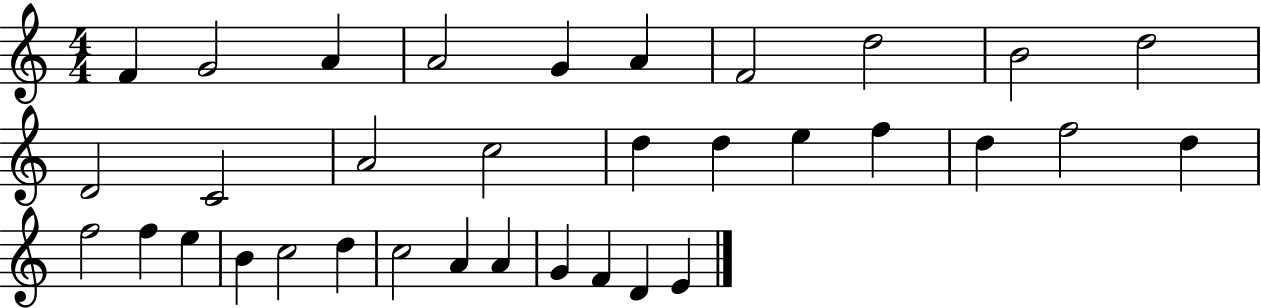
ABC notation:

X:1
T:
M:4/4
L:1/8
K:C
F2 G4 A2 | A4 G2 A2 | F4 d4 | B4 d4 |
D4 C4 | A4 c4 | d2 d2 e2 f2 | d2 f4 d2 |
f4 f2 e2 | B2 c4 d2 | c4 A2 A2 | G2 F2 D2 E2 |]